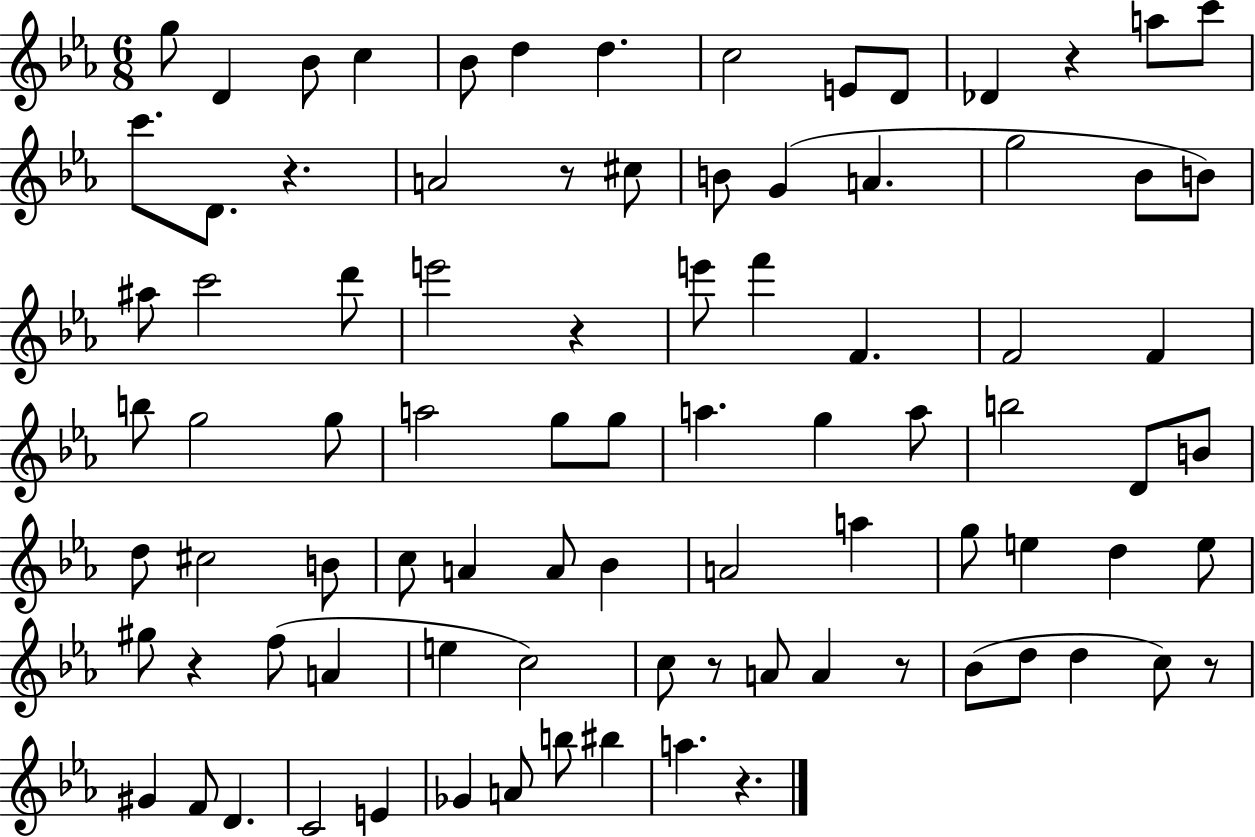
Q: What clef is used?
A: treble